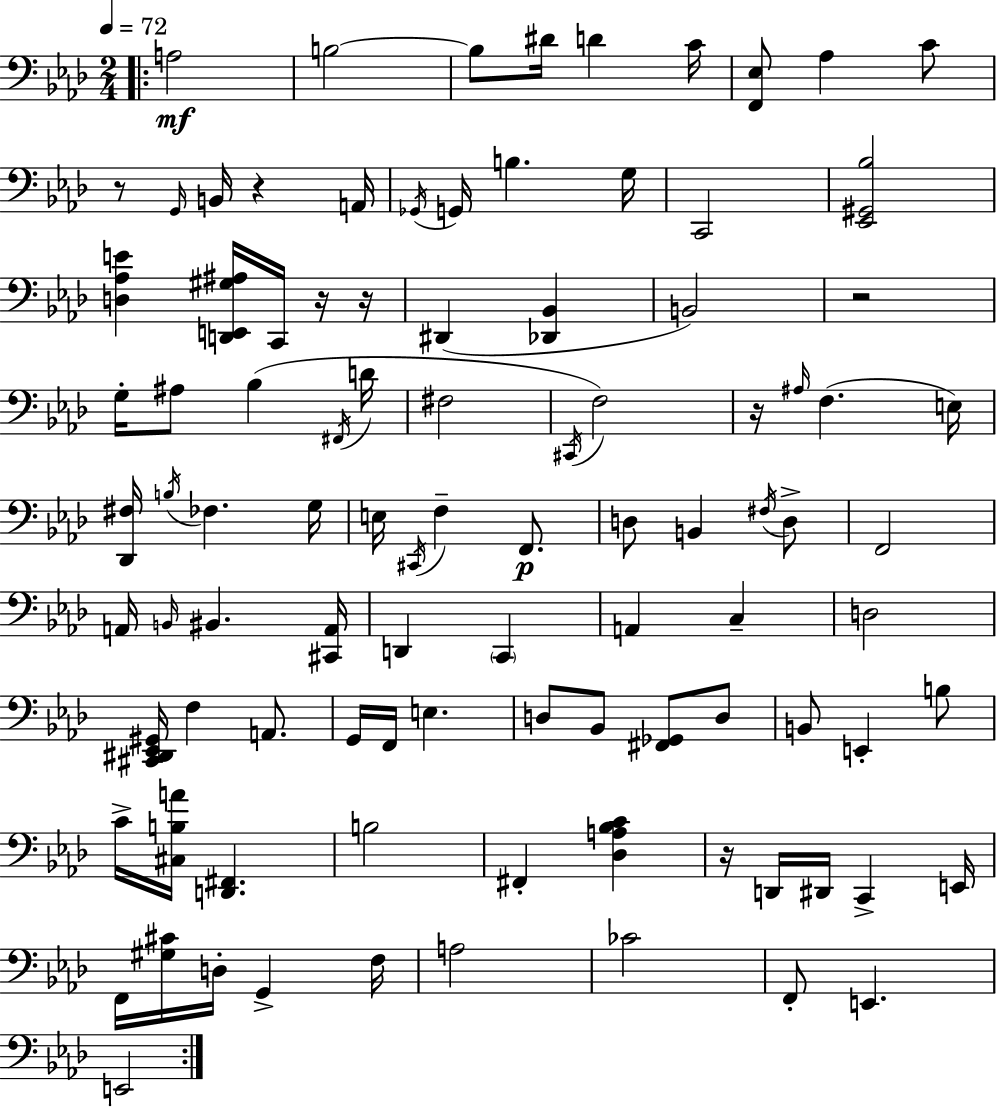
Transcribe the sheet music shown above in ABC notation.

X:1
T:
M:2/4
L:1/8
Q:1/4=72
K:Fm clef=bass
|: !mf!=A,4 | =B,4- | =B, ^D/2 =D2 C/2 | [F,,E,] A,2 C |
z {G,,/2} =B,,/2 z2 =A,,/2 | {/_G,,/2} =G,,/2 =B,3 =G,/2 | C,,4 | [E,,^G,,B,]4 |
[=D,A,=E]2 [=D,,=E,,^G,^A,]/2 C,,/2 z/2 z/2 | (^D,,2 [_D,,B,,]2 | =B,,4) | z4 |
.G,/2 ^A, (B,2 {/^F,,/2} =D/2 | ^F,4 | {/^C,,/2} F,4) | z/2 {^A,/2} (F,3 =E,/2) |
[D,,^F,]/2 {/=B,/2} _F,3 G,/2 | =E,/2 {/^C,,/2} !tenuto!F,2 !p!F,,3/2 | =D, =B,,2 {/^F,/2} !accent!=D, | F,,4 |
=A,,/2 {=B,,/2} ^B,,3 [^C,,=A,,]/2 | =D,,2 C,,2 | =A,,2 !tenuto!C,2 | =D,4 |
[^C,,^D,,E,,^G,,]/2 F,2 =A,,3/2 | G,,/2 F,,/2 =E,3 | =D, B,, [^F,,_G,,] =D, | =B,, .=E,,2 =B, |
!accent!C/2 [^C,=B,=A]/2 [=D,,^F,,]3 | =B,4 | .^F,,2 [D,=A,B,C]2 | z/2 =D,,/2 ^D,,/2 !accent!C,,2 =E,,/2 |
F,,/2 [^G,^C]/2 .=D,/2 !accent!=G,,2 F,/2 | =A,4 | _C4 | .F,, =E,,3 |
=E,,4 :|